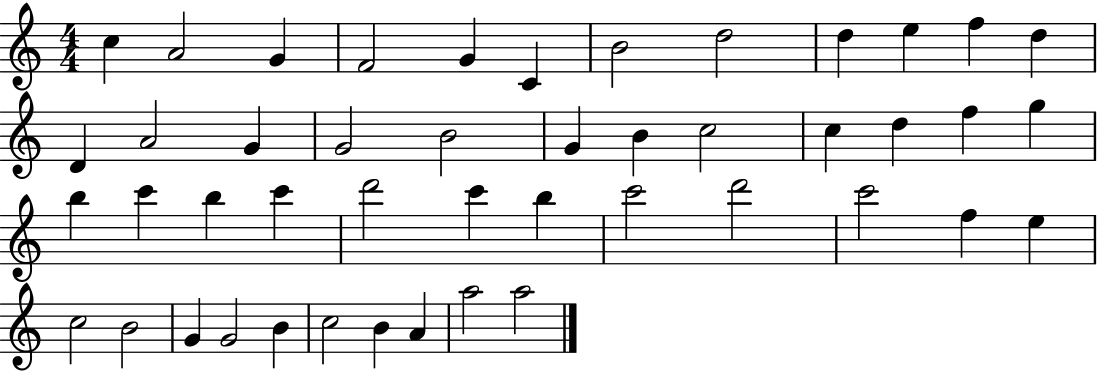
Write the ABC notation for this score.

X:1
T:
M:4/4
L:1/8
K:C
c2 A4 G2 | F4 G2 C2 | B4 d4 | d2 e2 f2 d2 |
D2 A4 G2 | G4 B4 | G2 B2 c4 | c2 d2 f2 g2 |
b2 c'2 b2 c'2 | d'4 c'2 b2 | c'4 d'4 | c'4 f2 e2 |
c4 B4 | G2 G4 B2 | c4 B2 A2 | a4 a4 |]